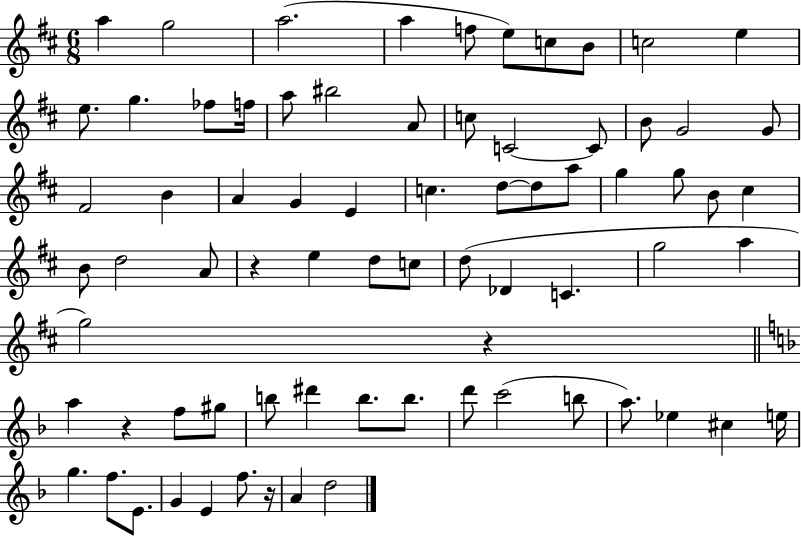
A5/q G5/h A5/h. A5/q F5/e E5/e C5/e B4/e C5/h E5/q E5/e. G5/q. Fb5/e F5/s A5/e B#5/h A4/e C5/e C4/h C4/e B4/e G4/h G4/e F#4/h B4/q A4/q G4/q E4/q C5/q. D5/e D5/e A5/e G5/q G5/e B4/e C#5/q B4/e D5/h A4/e R/q E5/q D5/e C5/e D5/e Db4/q C4/q. G5/h A5/q G5/h R/q A5/q R/q F5/e G#5/e B5/e D#6/q B5/e. B5/e. D6/e C6/h B5/e A5/e. Eb5/q C#5/q E5/s G5/q. F5/e. E4/e. G4/q E4/q F5/e. R/s A4/q D5/h